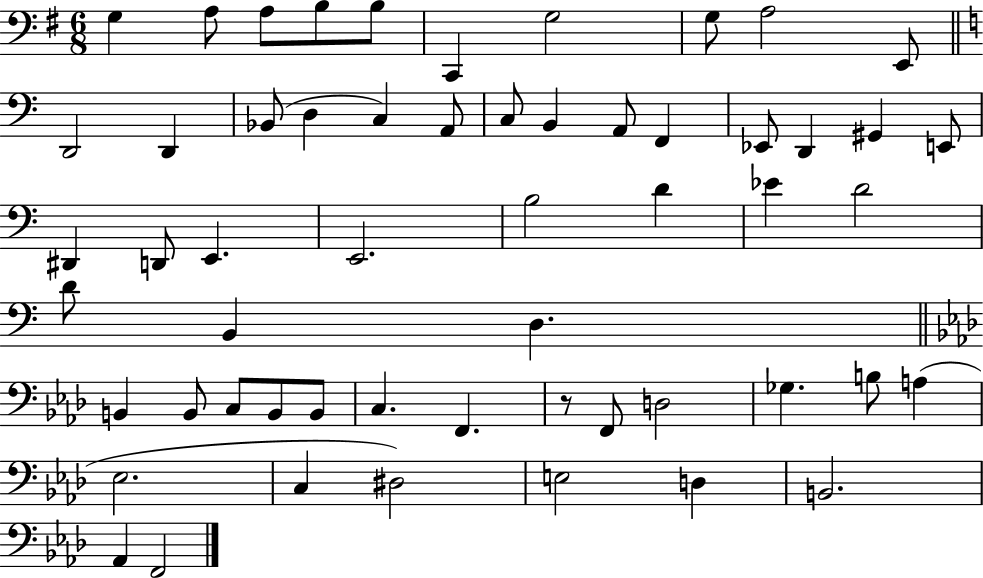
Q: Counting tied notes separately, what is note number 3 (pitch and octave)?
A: A3